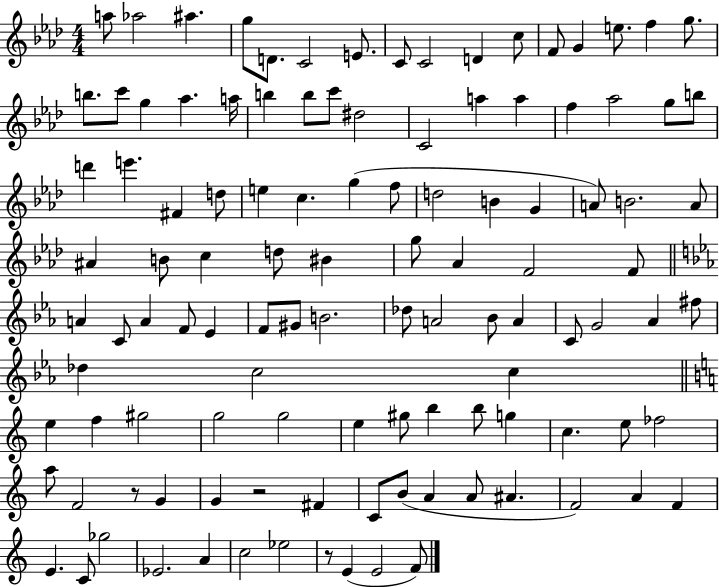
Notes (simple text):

A5/e Ab5/h A#5/q. G5/e D4/e. C4/h E4/e. C4/e C4/h D4/q C5/e F4/e G4/q E5/e. F5/q G5/e. B5/e. C6/e G5/q Ab5/q. A5/s B5/q B5/e C6/e D#5/h C4/h A5/q A5/q F5/q Ab5/h G5/e B5/e D6/q E6/q. F#4/q D5/e E5/q C5/q. G5/q F5/e D5/h B4/q G4/q A4/e B4/h. A4/e A#4/q B4/e C5/q D5/e B#4/q G5/e Ab4/q F4/h F4/e A4/q C4/e A4/q F4/e Eb4/q F4/e G#4/e B4/h. Db5/e A4/h Bb4/e A4/q C4/e G4/h Ab4/q F#5/e Db5/q C5/h C5/q E5/q F5/q G#5/h G5/h G5/h E5/q G#5/e B5/q B5/e G5/q C5/q. E5/e Fb5/h A5/e F4/h R/e G4/q G4/q R/h F#4/q C4/e B4/e A4/q A4/e A#4/q. F4/h A4/q F4/q E4/q. C4/e Gb5/h Eb4/h. A4/q C5/h Eb5/h R/e E4/q E4/h F4/e